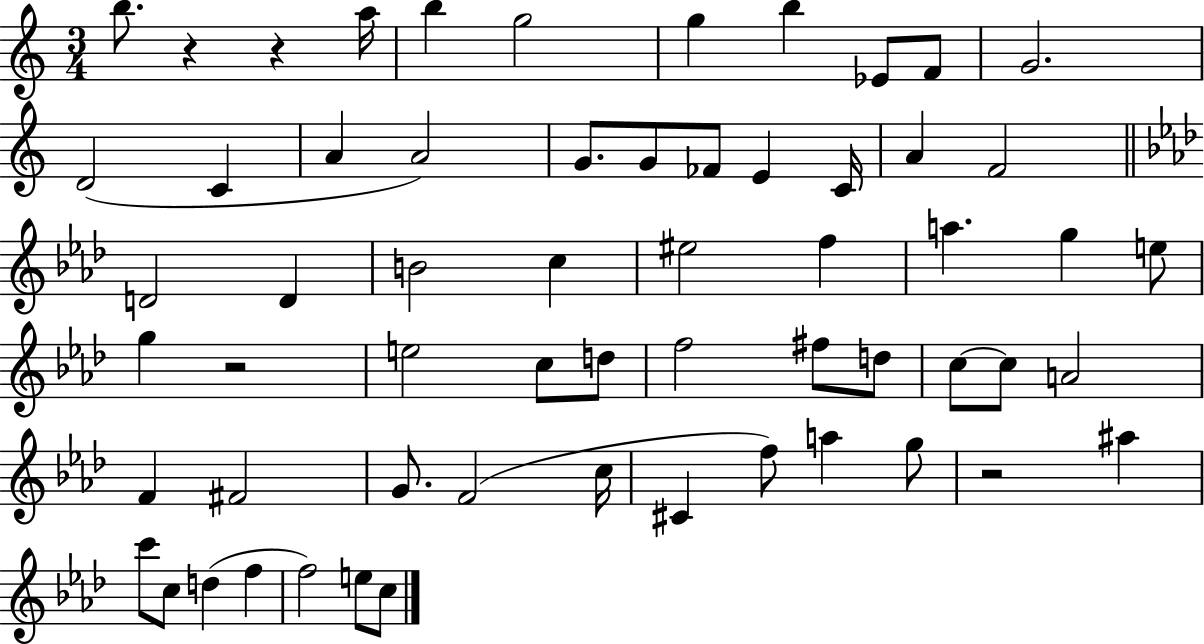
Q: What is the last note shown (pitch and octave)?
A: C5